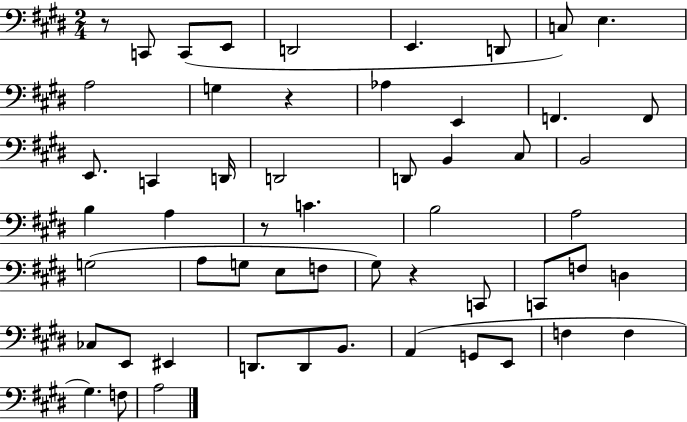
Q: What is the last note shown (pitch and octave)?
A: A3